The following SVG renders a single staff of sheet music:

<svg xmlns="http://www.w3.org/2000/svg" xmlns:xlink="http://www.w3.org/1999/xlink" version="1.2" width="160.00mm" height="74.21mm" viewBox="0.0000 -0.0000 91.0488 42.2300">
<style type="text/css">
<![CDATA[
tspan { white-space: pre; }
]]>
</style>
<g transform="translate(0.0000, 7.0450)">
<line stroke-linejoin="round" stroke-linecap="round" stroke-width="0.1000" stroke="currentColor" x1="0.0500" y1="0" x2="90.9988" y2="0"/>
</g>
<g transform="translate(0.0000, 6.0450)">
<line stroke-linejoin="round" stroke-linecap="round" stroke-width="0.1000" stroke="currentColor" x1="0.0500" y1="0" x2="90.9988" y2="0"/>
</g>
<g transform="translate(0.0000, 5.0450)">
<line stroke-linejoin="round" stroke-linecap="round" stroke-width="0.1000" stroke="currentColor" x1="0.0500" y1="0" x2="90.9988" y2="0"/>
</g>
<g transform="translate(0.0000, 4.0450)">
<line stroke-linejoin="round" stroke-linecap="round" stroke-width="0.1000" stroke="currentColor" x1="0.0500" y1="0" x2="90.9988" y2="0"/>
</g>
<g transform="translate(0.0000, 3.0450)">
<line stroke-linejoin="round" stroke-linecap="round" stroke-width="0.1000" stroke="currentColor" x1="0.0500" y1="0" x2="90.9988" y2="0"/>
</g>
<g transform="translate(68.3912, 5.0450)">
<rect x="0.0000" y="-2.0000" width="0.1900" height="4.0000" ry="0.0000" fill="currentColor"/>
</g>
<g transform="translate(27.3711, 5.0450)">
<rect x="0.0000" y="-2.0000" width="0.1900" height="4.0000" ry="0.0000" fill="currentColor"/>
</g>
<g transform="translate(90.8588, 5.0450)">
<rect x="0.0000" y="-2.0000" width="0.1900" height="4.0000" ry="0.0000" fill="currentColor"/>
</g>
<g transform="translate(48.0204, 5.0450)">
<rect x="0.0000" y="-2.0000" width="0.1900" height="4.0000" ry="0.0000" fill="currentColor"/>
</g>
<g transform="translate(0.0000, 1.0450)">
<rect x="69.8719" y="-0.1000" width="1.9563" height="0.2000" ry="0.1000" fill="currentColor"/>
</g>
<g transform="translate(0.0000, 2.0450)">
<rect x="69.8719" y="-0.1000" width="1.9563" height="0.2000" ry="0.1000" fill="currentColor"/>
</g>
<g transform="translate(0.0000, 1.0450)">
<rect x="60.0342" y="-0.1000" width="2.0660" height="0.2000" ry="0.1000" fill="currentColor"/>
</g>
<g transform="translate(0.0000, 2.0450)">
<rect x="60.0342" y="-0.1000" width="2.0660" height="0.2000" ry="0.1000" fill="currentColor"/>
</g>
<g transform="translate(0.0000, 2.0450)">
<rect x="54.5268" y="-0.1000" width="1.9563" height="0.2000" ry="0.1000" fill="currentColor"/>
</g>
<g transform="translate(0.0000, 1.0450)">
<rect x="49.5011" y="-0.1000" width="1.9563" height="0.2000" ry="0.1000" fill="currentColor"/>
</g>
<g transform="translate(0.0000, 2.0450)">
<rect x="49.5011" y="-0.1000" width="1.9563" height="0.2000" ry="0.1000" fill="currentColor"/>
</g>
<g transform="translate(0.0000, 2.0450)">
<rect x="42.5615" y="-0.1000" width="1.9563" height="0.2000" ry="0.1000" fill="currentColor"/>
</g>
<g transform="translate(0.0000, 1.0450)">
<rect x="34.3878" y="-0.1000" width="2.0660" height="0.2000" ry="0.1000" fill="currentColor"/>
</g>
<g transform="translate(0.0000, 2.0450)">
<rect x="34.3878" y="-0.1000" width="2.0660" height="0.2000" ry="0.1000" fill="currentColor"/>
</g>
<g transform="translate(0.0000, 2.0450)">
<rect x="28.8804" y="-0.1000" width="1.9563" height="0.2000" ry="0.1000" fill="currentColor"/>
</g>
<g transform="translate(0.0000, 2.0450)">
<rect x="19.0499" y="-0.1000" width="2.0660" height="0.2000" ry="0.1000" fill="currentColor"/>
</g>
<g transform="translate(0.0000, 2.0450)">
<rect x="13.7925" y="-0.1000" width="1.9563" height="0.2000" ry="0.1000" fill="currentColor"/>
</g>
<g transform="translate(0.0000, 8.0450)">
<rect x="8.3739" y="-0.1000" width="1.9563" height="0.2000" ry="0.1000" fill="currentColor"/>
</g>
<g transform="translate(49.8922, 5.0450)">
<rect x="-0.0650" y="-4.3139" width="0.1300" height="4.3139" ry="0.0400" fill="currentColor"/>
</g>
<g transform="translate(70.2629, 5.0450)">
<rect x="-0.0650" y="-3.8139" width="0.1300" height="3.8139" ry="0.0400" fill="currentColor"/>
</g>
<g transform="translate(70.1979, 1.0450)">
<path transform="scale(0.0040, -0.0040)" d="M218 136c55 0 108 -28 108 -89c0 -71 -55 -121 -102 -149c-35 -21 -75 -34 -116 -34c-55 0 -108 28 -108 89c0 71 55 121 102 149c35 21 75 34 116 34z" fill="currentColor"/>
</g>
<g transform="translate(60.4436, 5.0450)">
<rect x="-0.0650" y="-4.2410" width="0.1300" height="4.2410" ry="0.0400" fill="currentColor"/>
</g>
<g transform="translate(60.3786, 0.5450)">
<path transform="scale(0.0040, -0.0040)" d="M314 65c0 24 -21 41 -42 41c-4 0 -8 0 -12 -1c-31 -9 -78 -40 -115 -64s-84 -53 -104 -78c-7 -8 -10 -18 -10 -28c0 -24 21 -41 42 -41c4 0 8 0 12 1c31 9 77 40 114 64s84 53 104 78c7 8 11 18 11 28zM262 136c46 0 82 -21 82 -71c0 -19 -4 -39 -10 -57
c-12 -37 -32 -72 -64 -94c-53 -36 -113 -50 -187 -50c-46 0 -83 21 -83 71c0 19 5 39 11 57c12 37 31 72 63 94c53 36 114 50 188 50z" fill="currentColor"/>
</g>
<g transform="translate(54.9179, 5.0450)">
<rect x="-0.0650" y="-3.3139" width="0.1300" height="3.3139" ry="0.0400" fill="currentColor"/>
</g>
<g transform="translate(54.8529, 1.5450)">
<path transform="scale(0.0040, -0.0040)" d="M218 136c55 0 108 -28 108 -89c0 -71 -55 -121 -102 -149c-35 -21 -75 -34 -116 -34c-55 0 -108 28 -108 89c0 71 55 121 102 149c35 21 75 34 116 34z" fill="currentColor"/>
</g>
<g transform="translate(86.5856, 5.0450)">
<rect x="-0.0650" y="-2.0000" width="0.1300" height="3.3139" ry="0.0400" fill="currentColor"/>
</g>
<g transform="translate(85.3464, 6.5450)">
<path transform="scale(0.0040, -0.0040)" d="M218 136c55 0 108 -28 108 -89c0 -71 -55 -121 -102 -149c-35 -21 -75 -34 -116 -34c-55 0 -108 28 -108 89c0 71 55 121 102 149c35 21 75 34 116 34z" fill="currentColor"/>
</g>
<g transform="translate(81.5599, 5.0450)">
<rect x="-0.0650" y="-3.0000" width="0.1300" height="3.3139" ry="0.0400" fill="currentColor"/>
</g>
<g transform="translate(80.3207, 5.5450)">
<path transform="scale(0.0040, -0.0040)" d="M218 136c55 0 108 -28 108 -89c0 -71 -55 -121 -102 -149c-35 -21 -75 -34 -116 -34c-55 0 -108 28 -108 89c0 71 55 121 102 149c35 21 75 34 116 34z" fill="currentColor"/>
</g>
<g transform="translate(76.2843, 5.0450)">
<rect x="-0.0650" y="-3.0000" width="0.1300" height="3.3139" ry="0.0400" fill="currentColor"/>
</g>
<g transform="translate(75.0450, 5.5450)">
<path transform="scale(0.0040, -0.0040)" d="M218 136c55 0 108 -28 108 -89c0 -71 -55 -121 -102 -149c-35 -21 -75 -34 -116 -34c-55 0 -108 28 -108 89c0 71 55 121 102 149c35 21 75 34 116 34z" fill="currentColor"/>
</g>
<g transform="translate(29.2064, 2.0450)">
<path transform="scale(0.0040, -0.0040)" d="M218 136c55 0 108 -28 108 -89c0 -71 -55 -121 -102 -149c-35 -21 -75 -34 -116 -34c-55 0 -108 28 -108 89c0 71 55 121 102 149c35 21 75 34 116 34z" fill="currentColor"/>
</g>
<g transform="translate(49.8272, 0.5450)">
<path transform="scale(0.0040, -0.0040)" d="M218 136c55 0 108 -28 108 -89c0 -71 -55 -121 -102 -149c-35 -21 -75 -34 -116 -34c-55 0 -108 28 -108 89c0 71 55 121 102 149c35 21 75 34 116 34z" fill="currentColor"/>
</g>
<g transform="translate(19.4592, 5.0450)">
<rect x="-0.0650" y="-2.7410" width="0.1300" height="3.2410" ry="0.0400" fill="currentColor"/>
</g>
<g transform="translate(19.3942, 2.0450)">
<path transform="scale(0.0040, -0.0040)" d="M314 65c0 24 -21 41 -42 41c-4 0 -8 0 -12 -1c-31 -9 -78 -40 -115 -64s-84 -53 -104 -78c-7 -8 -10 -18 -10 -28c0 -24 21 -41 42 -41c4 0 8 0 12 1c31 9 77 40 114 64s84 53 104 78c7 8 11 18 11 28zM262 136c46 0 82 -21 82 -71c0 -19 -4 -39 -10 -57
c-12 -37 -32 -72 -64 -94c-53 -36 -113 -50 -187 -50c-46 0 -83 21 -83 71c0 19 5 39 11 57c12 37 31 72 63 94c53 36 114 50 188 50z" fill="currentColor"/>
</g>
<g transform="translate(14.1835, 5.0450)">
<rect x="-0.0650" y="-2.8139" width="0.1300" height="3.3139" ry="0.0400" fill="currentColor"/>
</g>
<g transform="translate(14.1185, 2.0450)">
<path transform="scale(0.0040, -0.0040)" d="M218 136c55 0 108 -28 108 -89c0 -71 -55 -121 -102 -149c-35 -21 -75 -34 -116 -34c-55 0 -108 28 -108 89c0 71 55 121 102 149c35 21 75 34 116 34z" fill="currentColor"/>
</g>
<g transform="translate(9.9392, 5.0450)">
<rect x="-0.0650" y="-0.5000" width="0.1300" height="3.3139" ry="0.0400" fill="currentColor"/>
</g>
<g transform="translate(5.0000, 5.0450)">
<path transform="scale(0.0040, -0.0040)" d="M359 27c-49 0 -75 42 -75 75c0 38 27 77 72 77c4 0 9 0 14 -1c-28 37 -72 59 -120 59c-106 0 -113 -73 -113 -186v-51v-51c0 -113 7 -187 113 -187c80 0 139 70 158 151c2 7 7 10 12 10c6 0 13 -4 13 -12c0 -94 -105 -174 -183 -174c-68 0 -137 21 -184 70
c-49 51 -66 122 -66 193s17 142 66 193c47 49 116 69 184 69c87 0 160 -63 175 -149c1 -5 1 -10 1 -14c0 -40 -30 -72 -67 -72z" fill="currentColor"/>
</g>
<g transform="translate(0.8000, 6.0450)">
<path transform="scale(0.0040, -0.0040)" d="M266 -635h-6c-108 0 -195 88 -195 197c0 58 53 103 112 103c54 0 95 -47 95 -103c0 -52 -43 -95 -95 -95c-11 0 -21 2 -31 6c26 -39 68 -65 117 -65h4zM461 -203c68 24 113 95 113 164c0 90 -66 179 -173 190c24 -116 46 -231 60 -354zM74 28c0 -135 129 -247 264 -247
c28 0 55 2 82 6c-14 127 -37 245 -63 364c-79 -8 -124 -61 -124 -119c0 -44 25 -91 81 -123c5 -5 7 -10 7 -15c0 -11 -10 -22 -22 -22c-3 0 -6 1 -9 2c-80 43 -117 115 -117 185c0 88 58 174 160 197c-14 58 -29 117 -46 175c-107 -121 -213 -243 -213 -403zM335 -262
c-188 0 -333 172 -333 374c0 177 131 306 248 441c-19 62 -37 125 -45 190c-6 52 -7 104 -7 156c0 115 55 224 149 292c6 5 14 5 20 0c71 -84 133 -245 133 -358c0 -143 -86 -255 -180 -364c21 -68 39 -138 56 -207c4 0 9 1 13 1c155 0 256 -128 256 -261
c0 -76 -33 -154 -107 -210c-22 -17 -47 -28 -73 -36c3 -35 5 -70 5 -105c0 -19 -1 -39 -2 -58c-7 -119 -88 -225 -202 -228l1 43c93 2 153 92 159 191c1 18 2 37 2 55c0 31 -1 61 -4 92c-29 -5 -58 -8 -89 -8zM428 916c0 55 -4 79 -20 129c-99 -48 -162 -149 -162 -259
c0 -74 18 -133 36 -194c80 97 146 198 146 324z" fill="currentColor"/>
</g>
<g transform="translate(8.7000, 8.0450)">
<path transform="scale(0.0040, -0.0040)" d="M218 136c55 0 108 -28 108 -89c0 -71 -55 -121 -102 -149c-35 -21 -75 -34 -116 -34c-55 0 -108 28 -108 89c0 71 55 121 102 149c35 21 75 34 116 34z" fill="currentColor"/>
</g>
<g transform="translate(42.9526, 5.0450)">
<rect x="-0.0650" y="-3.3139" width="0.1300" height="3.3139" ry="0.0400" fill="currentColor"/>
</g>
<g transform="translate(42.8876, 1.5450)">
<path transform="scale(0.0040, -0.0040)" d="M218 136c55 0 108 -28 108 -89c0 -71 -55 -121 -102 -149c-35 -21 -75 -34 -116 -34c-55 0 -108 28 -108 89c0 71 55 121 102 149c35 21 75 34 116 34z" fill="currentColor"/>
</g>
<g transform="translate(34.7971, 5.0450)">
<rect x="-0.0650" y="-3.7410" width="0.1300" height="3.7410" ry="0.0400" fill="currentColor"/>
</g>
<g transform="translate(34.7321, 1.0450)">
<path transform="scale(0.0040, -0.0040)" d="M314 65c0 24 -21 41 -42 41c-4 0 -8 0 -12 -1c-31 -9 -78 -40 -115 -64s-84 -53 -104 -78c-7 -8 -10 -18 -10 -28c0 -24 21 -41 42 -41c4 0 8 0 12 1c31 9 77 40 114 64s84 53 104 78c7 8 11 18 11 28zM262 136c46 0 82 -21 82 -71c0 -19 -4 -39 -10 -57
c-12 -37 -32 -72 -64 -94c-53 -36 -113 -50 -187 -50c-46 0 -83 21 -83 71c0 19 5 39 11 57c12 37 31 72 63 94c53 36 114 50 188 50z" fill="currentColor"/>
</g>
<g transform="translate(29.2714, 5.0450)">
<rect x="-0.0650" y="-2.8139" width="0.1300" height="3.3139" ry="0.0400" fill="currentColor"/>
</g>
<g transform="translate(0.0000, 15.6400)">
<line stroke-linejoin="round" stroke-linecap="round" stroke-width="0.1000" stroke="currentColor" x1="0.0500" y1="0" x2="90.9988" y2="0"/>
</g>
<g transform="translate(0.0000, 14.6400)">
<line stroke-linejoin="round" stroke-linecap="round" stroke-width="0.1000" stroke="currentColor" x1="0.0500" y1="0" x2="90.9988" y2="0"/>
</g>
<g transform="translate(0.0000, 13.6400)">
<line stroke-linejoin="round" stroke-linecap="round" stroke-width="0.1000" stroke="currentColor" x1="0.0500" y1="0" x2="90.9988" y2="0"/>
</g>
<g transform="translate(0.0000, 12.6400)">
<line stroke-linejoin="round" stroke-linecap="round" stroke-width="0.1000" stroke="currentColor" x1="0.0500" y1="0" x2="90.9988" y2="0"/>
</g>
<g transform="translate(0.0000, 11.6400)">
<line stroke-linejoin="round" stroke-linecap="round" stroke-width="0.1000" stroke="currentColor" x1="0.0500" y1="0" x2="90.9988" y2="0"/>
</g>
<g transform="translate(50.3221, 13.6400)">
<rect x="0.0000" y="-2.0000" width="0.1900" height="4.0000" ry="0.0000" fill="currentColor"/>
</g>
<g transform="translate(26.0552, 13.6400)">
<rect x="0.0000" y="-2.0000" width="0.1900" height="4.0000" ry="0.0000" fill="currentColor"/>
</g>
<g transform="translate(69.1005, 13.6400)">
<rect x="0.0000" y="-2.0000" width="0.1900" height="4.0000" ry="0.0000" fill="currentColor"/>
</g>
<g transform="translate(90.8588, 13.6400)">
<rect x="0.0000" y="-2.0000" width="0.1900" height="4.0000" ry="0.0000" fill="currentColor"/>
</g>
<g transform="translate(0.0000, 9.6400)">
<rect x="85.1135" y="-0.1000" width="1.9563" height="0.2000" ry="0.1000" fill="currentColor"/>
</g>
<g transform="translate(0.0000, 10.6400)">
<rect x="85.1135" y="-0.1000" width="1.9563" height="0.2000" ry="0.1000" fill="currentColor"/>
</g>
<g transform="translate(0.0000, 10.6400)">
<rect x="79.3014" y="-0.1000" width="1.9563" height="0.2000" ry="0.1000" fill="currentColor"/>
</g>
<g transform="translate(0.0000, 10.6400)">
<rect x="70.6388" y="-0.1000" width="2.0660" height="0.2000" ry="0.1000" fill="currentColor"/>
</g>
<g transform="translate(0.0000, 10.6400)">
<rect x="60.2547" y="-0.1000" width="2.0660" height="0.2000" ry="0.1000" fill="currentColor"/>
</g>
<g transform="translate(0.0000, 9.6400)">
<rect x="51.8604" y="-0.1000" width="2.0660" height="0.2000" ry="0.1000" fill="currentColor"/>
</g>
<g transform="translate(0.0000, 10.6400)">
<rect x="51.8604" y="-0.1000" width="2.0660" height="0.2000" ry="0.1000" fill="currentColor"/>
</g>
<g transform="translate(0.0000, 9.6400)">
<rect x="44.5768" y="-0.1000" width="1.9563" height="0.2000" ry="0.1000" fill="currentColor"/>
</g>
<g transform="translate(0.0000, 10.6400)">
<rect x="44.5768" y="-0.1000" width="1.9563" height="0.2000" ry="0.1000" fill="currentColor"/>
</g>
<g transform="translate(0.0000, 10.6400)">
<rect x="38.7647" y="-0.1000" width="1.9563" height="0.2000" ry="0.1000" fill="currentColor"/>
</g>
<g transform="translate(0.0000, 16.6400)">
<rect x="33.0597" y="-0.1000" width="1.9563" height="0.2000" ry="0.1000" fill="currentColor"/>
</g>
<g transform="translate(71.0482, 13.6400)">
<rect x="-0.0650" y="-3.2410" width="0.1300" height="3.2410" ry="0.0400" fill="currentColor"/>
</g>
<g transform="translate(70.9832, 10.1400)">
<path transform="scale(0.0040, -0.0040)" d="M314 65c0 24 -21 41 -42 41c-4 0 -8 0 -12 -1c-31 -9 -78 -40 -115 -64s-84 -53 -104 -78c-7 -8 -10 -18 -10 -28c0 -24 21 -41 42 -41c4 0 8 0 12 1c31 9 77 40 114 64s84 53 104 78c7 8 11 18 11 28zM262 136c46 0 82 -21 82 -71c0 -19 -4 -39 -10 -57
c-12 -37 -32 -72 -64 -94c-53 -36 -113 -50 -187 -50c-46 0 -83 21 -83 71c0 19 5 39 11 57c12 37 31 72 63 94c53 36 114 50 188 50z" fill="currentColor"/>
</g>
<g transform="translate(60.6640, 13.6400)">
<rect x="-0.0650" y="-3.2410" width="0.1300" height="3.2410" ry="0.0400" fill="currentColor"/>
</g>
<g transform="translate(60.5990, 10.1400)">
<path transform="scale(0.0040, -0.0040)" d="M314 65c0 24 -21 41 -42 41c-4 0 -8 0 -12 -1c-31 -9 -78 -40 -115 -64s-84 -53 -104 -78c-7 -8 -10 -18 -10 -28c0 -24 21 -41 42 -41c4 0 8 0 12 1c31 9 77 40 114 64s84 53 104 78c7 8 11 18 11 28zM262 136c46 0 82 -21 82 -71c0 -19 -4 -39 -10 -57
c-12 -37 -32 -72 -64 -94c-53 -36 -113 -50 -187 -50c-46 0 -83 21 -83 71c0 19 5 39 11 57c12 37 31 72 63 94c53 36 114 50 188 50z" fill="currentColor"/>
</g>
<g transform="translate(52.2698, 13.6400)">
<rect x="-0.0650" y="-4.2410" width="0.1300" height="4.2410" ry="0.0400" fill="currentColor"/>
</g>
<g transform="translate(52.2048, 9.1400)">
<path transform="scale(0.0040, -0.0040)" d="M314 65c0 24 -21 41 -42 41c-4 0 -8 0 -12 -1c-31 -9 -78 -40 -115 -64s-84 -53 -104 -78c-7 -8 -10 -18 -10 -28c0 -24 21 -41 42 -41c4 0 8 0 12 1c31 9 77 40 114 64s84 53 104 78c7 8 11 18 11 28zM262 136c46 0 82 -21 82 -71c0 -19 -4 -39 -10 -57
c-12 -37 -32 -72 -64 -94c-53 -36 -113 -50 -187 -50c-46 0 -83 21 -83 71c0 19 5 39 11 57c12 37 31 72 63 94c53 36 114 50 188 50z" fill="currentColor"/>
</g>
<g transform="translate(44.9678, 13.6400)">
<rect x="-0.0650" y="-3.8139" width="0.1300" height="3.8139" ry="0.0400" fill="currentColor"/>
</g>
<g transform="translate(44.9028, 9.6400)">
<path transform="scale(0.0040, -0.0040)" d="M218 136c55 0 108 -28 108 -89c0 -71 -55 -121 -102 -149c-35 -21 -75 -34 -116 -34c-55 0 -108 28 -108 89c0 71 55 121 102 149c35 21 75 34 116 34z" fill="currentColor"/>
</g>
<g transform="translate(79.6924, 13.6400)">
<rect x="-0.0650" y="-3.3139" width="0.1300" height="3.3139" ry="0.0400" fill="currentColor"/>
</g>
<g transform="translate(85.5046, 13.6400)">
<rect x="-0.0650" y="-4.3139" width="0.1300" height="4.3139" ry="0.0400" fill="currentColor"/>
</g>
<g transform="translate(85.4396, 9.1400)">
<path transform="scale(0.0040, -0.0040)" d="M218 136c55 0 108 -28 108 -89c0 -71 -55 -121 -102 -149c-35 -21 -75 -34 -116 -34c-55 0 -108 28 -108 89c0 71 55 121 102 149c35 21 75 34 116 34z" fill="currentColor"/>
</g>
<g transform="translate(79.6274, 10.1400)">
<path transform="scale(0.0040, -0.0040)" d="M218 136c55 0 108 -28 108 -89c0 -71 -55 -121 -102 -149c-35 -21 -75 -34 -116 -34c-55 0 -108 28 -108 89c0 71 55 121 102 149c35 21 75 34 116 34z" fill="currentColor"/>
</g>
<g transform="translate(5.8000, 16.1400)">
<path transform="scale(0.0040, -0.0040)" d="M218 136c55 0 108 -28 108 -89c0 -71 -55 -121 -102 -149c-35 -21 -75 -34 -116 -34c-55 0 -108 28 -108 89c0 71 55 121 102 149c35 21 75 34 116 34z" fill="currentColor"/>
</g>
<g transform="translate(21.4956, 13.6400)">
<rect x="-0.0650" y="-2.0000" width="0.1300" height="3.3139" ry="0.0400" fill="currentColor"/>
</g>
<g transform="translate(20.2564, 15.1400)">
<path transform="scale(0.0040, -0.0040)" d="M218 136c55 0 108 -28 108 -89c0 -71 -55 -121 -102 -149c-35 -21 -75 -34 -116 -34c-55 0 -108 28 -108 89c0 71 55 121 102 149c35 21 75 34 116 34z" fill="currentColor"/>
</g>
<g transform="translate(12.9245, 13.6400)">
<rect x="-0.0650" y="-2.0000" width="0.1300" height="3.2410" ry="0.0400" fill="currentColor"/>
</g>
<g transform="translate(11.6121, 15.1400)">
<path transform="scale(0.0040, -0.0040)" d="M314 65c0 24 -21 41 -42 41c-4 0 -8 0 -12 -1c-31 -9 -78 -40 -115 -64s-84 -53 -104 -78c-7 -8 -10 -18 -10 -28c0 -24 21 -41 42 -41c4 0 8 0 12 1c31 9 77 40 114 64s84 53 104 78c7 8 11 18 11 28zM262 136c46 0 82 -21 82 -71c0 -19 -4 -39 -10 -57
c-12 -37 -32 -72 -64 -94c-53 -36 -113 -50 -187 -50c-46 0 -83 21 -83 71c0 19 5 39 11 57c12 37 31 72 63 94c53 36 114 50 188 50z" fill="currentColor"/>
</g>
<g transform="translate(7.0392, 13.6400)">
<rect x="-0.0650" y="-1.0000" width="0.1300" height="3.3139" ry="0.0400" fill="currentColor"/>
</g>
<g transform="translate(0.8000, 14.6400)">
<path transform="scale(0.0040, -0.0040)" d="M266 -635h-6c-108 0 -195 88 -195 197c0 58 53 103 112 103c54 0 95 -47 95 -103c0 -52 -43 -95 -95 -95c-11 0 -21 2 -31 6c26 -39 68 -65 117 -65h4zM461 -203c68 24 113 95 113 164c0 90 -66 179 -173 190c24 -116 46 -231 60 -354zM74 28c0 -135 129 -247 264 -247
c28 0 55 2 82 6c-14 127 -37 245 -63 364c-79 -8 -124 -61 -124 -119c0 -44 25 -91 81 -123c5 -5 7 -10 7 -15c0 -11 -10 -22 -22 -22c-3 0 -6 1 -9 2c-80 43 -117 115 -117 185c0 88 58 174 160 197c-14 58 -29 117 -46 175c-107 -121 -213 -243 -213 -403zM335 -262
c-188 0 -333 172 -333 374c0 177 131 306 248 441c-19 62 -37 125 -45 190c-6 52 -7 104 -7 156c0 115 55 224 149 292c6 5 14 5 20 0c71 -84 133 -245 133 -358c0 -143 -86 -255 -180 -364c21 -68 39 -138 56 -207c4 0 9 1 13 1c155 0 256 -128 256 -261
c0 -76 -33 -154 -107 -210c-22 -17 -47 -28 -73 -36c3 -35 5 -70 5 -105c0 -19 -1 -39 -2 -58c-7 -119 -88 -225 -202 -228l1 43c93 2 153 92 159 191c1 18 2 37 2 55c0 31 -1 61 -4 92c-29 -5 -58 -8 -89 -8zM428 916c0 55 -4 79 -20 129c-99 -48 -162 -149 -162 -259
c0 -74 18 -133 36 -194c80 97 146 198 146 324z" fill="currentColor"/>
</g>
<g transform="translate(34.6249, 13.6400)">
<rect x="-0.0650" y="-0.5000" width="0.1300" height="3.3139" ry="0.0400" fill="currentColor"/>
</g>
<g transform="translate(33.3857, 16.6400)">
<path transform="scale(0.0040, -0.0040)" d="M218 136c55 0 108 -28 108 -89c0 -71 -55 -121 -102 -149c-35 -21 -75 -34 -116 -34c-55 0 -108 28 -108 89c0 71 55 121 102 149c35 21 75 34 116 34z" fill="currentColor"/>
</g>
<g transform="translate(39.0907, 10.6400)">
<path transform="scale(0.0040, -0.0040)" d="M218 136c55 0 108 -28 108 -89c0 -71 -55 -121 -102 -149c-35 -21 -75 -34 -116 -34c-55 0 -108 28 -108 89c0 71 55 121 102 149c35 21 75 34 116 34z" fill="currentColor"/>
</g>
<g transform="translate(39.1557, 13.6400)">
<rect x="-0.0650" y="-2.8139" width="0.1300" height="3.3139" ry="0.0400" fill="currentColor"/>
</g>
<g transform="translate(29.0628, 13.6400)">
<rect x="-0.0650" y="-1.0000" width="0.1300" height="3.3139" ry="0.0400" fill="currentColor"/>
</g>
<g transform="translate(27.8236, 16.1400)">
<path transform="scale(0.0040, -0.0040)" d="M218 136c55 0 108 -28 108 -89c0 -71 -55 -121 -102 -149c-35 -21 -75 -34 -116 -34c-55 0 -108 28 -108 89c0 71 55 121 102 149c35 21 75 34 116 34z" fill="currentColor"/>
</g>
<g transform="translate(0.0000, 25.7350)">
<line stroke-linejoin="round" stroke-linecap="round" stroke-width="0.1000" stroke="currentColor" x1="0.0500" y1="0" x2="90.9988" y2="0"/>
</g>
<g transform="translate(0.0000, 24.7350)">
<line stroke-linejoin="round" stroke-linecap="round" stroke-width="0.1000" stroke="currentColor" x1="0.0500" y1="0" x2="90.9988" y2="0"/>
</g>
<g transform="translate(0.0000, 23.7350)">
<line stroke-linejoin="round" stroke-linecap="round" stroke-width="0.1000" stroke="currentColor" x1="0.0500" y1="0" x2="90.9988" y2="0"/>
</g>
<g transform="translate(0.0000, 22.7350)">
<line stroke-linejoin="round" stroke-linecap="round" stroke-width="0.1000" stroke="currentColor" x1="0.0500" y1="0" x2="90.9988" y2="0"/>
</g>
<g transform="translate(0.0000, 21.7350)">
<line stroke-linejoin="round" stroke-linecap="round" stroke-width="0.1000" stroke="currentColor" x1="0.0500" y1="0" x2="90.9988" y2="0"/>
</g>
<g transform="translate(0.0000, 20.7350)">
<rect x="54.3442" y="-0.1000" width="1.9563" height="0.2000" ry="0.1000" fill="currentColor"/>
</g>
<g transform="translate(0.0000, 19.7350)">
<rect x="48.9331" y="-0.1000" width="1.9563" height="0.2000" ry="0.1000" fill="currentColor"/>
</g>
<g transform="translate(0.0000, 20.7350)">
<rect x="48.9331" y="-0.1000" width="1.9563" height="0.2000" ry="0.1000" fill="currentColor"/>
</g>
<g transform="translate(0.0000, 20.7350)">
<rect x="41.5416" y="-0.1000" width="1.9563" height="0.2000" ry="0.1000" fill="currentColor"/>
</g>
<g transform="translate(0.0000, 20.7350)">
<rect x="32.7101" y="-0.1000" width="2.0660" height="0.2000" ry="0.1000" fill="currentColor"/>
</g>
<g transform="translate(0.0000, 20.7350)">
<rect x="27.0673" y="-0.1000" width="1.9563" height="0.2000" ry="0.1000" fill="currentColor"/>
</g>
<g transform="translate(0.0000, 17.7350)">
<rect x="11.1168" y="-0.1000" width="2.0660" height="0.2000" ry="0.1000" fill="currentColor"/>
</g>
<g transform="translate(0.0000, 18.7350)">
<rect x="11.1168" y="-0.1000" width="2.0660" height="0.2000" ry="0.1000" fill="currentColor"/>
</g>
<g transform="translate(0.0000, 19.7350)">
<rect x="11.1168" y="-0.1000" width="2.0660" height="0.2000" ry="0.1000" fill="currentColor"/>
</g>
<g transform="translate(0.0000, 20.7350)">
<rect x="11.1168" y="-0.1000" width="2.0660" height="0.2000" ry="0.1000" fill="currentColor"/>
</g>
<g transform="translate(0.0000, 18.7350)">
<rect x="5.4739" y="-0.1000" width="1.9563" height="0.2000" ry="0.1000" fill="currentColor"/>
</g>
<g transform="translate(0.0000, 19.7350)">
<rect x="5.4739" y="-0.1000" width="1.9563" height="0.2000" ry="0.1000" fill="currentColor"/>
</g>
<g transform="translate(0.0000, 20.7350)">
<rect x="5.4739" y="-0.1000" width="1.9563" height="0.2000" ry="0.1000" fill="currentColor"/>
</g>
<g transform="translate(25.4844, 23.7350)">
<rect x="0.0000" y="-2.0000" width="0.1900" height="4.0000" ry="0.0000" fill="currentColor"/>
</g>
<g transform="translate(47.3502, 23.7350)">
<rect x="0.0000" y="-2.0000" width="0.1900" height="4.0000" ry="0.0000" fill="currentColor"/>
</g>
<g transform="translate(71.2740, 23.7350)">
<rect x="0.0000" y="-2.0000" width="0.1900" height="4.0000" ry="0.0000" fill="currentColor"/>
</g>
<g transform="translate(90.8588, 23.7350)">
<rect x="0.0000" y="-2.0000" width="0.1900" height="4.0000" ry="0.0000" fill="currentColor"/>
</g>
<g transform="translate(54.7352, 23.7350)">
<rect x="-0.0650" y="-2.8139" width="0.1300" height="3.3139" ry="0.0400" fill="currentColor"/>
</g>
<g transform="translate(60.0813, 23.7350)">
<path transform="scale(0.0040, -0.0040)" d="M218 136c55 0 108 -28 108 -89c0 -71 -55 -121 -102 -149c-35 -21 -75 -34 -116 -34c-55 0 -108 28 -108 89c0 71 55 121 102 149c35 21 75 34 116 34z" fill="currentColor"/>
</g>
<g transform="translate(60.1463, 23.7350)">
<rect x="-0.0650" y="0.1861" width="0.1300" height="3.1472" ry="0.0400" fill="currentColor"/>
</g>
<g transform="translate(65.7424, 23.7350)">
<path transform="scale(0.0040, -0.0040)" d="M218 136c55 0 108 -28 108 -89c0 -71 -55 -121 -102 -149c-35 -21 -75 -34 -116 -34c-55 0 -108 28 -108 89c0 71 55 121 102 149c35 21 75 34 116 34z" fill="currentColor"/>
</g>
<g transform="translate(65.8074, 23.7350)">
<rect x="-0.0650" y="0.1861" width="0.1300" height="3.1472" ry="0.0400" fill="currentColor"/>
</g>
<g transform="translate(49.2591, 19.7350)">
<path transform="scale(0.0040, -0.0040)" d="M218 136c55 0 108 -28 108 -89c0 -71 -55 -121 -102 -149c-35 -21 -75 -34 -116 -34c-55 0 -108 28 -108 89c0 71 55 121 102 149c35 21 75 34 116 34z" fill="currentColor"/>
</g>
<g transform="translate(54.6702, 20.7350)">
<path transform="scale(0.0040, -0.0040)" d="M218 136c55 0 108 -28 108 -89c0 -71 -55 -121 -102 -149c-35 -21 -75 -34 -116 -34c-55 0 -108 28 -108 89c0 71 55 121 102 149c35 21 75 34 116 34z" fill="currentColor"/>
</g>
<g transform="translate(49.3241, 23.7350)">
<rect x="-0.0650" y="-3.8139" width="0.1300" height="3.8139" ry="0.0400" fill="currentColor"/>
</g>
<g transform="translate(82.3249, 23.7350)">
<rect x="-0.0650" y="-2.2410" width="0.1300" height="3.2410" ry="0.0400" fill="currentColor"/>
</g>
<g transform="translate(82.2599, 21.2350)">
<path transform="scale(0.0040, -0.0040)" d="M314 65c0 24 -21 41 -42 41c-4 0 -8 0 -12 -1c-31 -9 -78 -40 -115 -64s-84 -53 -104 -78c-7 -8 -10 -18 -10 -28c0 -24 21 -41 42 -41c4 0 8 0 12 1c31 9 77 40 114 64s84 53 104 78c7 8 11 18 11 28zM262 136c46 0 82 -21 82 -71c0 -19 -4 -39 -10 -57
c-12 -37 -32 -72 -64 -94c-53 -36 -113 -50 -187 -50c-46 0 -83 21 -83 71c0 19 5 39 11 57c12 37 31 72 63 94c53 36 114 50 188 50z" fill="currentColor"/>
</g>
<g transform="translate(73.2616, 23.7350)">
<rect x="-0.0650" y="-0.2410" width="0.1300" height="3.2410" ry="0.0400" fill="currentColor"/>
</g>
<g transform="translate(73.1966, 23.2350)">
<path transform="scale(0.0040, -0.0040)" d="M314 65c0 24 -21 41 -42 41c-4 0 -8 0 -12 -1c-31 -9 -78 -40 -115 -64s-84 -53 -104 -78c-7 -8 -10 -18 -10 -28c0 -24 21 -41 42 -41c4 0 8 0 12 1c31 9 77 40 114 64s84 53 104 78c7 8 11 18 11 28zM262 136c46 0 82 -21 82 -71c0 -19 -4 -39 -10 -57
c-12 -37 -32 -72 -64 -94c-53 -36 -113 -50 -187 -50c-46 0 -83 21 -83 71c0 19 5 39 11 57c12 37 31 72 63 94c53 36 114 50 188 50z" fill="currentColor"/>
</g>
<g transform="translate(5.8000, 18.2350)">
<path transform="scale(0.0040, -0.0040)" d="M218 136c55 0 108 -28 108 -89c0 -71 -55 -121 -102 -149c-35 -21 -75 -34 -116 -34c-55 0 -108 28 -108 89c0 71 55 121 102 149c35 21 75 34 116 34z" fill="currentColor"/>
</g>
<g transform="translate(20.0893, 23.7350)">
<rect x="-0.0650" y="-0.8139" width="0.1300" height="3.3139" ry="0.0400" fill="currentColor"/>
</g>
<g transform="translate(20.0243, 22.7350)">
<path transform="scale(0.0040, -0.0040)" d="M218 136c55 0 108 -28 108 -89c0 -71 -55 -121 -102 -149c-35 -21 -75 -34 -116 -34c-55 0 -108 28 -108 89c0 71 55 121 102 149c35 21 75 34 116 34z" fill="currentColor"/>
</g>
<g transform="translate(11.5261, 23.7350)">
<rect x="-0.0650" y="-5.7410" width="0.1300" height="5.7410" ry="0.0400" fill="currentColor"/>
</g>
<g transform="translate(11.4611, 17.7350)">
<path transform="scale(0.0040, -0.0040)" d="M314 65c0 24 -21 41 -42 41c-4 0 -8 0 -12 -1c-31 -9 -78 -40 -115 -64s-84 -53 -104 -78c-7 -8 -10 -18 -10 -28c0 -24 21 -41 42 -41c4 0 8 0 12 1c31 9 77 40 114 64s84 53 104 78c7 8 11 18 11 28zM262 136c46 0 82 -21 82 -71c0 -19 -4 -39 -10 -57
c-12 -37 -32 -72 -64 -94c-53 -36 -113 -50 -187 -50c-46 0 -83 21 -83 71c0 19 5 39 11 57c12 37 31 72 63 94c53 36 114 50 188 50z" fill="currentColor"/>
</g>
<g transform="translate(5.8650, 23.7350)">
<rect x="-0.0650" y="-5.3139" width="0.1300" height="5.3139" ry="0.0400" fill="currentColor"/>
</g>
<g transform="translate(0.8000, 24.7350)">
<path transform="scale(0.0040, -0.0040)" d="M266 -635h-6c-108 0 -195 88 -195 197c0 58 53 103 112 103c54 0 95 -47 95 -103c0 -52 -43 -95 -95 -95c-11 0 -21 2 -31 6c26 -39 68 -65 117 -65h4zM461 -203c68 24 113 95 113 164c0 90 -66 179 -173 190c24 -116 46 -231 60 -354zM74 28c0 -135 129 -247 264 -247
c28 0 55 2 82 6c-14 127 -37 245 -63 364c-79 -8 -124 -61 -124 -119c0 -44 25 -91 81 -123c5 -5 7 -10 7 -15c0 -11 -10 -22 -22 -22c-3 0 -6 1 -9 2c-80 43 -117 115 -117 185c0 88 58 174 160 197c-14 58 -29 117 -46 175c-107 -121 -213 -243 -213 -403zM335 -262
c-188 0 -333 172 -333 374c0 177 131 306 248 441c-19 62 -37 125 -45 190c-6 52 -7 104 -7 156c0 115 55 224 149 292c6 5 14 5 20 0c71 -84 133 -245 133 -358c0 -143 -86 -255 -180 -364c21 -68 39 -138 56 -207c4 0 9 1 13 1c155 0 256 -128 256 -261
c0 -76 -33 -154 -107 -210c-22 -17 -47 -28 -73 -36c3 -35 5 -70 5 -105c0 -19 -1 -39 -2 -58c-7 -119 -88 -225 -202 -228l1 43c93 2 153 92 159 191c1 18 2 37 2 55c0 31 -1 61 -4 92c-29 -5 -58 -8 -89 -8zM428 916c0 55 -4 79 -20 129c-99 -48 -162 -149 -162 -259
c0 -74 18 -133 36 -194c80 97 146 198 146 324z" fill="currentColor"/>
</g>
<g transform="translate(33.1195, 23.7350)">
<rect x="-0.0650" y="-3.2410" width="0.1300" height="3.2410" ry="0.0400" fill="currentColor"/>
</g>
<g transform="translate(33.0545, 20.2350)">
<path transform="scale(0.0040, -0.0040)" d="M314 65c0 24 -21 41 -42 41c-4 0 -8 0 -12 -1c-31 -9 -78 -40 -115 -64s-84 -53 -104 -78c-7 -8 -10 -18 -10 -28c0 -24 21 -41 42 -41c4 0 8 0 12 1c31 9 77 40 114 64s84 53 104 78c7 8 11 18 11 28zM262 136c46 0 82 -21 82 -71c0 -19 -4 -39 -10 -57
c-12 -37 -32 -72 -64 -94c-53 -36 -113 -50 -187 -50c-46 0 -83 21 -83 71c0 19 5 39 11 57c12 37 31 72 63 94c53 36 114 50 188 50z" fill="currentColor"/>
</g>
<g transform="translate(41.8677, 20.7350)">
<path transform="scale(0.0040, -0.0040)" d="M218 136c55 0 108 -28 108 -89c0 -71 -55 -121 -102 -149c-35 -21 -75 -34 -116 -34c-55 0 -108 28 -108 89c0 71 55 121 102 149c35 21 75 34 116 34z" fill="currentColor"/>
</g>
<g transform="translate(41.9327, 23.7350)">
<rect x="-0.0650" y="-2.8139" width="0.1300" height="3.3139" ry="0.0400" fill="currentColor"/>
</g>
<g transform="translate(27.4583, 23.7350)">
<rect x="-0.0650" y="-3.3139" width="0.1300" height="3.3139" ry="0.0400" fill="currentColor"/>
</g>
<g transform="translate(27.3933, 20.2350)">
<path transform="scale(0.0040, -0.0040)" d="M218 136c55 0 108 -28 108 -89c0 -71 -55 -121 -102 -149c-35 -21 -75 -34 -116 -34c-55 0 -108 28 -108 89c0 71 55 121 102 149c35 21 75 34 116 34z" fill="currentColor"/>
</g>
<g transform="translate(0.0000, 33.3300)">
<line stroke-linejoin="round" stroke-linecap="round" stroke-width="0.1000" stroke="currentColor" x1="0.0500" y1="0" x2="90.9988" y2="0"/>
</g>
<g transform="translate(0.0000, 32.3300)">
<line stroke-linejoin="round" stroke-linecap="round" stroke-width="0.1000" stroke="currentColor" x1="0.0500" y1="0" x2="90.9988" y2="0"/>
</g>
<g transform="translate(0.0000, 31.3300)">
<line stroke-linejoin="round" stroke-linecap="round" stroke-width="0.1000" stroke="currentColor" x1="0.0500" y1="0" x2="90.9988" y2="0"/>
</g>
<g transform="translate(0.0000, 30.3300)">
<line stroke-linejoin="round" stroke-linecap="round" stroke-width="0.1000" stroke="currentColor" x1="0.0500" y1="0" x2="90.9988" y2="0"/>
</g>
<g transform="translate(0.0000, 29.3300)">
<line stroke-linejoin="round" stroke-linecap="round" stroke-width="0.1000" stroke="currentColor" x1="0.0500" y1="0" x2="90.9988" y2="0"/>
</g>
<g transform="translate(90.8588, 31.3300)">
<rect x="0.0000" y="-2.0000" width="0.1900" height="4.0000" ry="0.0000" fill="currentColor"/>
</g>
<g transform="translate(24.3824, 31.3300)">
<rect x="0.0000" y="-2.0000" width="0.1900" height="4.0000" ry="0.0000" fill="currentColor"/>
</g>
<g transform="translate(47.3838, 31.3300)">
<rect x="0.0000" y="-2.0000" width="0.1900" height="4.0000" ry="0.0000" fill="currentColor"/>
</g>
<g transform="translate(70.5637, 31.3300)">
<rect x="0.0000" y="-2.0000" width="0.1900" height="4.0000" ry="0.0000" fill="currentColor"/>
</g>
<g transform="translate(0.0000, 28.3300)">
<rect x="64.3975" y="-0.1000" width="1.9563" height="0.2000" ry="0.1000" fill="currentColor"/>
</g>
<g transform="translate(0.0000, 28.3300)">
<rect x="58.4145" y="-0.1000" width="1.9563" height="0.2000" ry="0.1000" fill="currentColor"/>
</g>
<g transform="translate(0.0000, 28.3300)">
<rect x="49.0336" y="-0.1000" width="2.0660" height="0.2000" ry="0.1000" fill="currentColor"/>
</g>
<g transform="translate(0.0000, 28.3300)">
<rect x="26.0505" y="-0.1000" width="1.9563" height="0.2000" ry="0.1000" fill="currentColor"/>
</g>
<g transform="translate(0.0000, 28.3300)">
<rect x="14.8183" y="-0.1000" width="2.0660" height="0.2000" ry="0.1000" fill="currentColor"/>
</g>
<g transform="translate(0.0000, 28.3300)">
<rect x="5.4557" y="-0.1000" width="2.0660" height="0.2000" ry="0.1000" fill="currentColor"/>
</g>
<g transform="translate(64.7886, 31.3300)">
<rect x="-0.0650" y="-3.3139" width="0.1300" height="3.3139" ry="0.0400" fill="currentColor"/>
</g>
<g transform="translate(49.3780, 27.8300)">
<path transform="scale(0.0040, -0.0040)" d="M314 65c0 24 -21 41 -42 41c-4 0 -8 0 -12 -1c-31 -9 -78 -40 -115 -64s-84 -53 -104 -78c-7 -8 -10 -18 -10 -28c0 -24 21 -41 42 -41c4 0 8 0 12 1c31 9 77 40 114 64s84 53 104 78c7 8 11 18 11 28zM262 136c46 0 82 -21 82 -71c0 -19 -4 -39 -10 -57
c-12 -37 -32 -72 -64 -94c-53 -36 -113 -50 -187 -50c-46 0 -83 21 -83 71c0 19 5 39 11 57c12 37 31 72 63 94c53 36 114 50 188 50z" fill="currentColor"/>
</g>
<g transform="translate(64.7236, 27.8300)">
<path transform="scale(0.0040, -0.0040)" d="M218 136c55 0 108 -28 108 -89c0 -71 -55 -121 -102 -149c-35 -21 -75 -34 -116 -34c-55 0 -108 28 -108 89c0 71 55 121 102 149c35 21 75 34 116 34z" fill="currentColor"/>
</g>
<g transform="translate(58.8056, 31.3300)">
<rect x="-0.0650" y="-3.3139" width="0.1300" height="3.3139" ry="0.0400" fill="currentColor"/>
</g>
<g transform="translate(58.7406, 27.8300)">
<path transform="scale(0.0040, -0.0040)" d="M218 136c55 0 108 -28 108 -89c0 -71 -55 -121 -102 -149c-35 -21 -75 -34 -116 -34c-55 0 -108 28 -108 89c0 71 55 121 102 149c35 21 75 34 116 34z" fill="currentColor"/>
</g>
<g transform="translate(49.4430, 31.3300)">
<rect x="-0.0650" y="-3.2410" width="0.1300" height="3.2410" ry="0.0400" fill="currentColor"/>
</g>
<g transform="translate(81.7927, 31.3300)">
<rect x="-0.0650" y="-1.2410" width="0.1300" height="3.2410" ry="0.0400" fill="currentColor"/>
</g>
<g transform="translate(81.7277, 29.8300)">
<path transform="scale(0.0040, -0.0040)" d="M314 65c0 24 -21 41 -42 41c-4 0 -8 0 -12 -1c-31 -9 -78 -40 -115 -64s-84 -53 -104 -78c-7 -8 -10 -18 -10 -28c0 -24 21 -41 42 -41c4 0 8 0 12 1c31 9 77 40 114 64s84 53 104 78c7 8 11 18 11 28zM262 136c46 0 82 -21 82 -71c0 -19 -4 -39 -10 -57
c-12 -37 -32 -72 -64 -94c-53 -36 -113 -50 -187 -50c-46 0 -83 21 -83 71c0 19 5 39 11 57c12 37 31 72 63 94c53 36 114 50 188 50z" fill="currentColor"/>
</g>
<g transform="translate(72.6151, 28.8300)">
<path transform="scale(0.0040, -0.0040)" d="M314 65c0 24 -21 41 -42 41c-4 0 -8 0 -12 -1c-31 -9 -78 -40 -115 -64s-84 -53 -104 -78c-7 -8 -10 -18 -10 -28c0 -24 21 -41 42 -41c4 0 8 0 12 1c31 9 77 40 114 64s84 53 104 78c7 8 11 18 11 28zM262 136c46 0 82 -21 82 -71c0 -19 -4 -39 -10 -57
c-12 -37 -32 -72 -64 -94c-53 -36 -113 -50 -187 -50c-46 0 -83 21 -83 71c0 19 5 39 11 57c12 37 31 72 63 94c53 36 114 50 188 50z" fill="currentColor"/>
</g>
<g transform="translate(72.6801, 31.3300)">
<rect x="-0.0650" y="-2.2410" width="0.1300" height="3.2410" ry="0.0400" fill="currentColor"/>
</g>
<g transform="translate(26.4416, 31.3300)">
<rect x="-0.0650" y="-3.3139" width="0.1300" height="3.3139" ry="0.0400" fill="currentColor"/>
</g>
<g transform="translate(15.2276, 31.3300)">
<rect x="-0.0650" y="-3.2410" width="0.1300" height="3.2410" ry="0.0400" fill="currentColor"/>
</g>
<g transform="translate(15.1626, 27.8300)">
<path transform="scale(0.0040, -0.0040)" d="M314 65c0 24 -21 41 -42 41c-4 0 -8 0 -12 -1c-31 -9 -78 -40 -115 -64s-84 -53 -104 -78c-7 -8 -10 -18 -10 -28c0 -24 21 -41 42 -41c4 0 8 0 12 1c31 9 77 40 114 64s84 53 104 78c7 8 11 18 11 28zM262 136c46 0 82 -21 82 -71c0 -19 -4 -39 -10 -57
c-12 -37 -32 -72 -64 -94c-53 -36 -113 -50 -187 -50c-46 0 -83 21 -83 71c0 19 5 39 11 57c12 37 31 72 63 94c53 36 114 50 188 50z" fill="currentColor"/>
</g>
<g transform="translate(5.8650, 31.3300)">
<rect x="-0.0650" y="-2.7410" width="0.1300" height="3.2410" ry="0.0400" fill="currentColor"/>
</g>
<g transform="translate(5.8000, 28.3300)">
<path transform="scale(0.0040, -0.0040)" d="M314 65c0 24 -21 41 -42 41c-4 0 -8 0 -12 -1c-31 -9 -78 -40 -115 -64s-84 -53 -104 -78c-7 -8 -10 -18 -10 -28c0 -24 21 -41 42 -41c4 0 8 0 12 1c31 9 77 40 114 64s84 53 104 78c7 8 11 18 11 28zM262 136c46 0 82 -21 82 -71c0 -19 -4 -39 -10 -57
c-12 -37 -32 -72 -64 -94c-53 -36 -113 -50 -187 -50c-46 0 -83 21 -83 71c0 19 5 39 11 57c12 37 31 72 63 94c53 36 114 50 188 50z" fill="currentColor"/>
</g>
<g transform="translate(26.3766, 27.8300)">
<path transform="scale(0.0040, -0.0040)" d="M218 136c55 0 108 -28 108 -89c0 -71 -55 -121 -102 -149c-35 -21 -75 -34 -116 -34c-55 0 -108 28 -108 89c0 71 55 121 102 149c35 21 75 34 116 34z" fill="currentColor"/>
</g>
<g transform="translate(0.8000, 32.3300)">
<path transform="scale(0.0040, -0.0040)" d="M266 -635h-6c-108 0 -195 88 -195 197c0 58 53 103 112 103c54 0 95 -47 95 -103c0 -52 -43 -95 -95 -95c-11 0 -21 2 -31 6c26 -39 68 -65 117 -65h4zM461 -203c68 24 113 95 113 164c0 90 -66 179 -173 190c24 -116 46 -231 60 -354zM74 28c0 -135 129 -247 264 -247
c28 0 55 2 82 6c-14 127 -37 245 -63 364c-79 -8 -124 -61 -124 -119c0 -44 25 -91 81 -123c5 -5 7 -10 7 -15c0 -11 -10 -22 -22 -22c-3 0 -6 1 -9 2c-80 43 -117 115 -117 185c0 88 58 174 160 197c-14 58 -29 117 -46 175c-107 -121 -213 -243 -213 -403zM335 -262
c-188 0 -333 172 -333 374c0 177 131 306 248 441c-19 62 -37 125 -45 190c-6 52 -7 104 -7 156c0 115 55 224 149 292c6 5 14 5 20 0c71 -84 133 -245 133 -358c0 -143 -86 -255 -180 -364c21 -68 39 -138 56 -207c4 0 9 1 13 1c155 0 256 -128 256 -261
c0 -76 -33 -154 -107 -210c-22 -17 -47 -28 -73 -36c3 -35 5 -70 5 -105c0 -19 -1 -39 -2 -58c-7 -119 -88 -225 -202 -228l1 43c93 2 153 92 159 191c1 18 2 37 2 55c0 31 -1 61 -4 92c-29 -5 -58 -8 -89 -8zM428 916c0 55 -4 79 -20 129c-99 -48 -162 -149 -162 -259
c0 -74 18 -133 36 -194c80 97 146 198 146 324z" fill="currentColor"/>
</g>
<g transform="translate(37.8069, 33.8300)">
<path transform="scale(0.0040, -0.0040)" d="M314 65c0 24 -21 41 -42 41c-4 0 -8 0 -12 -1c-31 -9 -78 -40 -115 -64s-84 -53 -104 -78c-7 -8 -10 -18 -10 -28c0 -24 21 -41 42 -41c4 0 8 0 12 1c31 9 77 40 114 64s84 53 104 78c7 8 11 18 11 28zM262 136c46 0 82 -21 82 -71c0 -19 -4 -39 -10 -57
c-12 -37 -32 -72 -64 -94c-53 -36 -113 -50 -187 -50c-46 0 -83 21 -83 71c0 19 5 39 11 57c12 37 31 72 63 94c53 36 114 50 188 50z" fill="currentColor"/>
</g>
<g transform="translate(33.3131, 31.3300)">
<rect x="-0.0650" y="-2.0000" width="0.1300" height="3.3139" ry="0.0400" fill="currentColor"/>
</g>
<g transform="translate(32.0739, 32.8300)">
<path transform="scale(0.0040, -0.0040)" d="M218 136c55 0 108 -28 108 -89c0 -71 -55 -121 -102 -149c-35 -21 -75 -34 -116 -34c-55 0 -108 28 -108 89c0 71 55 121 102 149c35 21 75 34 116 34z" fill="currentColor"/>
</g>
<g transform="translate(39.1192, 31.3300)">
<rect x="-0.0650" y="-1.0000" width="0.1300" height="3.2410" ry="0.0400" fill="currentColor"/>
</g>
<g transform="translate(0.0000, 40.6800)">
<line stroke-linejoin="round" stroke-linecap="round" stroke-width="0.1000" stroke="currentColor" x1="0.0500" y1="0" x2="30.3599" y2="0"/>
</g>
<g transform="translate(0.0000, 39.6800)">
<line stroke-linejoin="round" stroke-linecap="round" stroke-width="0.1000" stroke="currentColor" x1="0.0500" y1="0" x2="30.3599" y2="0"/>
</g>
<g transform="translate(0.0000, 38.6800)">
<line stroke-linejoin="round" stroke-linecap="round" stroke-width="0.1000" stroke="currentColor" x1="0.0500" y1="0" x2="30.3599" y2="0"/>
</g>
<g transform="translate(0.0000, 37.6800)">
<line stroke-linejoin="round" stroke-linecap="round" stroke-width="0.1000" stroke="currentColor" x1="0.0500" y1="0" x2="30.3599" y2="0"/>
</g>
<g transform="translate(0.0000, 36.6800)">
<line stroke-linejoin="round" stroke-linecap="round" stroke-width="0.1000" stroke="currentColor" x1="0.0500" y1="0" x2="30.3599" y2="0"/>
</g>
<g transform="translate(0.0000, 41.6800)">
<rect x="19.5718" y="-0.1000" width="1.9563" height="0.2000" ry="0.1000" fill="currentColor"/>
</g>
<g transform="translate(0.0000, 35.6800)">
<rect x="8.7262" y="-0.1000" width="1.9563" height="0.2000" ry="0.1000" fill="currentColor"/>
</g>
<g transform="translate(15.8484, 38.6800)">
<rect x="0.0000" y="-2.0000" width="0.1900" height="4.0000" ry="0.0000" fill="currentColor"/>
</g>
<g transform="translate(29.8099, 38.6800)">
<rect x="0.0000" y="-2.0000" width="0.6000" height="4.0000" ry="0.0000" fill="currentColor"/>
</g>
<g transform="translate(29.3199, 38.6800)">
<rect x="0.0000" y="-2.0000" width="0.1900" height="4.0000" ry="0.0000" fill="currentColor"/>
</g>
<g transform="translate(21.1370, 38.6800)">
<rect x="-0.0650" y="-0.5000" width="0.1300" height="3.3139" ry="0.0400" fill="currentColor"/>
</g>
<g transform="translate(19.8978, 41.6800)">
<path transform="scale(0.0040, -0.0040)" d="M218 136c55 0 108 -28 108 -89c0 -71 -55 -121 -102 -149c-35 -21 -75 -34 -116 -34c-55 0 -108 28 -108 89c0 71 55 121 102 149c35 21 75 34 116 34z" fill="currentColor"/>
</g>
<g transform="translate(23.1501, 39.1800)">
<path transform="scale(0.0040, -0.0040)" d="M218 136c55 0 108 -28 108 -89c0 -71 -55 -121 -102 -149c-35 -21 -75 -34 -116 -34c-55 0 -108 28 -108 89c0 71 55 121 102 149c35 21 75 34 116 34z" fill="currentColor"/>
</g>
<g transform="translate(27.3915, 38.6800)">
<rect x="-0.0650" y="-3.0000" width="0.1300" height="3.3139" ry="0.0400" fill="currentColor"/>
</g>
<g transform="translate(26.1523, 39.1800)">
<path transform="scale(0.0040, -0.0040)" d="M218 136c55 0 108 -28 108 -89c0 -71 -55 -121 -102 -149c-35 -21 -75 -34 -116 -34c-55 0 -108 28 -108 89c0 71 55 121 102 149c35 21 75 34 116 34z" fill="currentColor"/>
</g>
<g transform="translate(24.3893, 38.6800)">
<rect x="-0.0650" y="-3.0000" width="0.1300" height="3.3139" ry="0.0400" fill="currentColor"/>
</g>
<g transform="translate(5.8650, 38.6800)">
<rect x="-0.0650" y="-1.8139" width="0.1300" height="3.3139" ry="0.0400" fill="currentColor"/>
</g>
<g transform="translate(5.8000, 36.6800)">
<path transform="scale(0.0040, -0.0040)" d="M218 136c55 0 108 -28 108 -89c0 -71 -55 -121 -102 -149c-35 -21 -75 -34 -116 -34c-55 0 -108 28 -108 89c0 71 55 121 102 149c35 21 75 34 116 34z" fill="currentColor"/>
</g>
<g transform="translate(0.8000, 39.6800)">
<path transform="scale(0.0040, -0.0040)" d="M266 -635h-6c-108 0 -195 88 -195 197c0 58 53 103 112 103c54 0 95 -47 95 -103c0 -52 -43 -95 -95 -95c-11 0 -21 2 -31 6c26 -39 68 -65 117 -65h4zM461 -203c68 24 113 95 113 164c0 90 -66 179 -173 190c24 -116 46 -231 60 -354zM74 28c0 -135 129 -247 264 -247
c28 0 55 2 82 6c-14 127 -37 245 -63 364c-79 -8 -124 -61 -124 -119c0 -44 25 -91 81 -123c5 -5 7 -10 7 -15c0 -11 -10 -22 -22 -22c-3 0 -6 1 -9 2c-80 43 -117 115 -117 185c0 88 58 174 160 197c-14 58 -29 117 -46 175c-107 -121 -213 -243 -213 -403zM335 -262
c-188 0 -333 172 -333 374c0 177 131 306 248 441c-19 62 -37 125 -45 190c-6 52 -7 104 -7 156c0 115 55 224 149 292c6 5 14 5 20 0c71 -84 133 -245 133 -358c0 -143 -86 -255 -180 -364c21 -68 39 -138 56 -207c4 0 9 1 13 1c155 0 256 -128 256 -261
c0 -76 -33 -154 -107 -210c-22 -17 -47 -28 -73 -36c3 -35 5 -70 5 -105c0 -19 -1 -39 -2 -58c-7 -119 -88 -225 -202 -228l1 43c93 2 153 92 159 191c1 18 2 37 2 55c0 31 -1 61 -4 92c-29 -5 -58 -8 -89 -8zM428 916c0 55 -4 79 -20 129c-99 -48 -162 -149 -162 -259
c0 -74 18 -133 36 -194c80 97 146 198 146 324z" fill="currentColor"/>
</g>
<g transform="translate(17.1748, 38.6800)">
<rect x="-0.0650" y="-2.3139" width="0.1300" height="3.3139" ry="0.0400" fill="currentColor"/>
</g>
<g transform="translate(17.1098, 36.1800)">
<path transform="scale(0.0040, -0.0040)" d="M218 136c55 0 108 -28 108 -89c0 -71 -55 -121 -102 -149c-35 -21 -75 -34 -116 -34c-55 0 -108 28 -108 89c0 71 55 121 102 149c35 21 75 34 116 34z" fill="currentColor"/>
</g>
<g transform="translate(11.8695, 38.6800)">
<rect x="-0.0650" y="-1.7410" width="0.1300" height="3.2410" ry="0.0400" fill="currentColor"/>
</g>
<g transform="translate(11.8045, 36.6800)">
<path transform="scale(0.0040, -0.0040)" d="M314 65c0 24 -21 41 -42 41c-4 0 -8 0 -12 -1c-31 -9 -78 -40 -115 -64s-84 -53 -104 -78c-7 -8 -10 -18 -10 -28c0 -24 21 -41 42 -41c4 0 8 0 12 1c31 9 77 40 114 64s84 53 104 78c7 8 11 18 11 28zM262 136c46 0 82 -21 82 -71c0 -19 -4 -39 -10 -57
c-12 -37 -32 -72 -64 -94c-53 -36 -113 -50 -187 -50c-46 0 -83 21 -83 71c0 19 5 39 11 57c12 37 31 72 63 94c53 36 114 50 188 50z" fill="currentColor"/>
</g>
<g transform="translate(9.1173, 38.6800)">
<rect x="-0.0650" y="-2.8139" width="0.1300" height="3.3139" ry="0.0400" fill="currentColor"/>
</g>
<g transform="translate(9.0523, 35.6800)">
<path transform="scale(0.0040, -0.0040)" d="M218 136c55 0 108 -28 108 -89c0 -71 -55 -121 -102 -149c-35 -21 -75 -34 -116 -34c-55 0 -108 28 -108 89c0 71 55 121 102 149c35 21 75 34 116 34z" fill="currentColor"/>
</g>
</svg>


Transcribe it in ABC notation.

X:1
T:
M:C
L:1/8
K:C
C2 a2 a4 | a2 c'4 b2 | d'2 b2 d'4 | c'2 A2 A2 F2 |
D2 F4 F2 | D2 C2 a2 c'2 | d'4 b4 | b4 b2 d'2 |
f'2 g'4 d2 | b2 b4 a2 | c'2 a2 B2 B2 | c4 g4 |
a4 b4 | b2 F2 D4 | b4 b2 b2 | g4 e4 |
f2 a2 f4 | g2 C2 A2 A2 |]